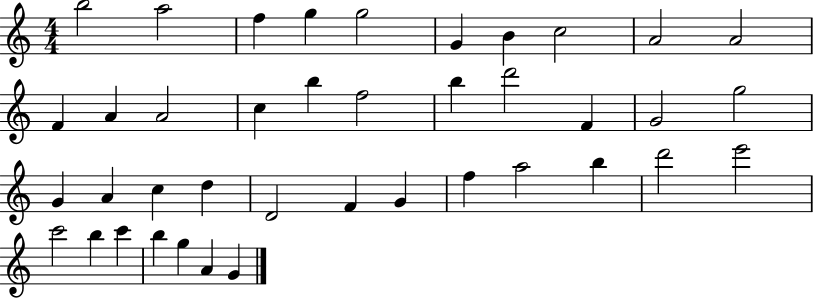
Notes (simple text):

B5/h A5/h F5/q G5/q G5/h G4/q B4/q C5/h A4/h A4/h F4/q A4/q A4/h C5/q B5/q F5/h B5/q D6/h F4/q G4/h G5/h G4/q A4/q C5/q D5/q D4/h F4/q G4/q F5/q A5/h B5/q D6/h E6/h C6/h B5/q C6/q B5/q G5/q A4/q G4/q